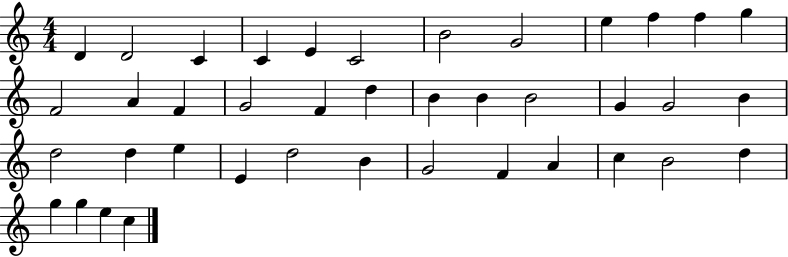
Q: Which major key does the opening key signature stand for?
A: C major